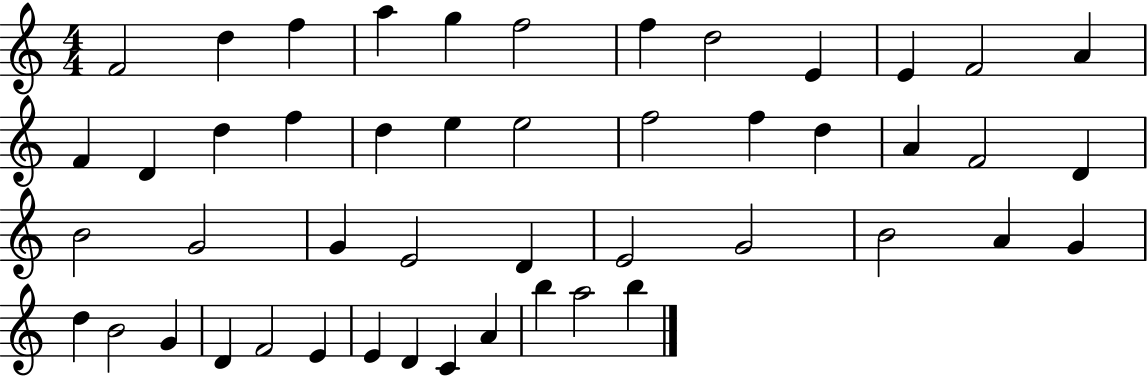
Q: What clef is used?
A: treble